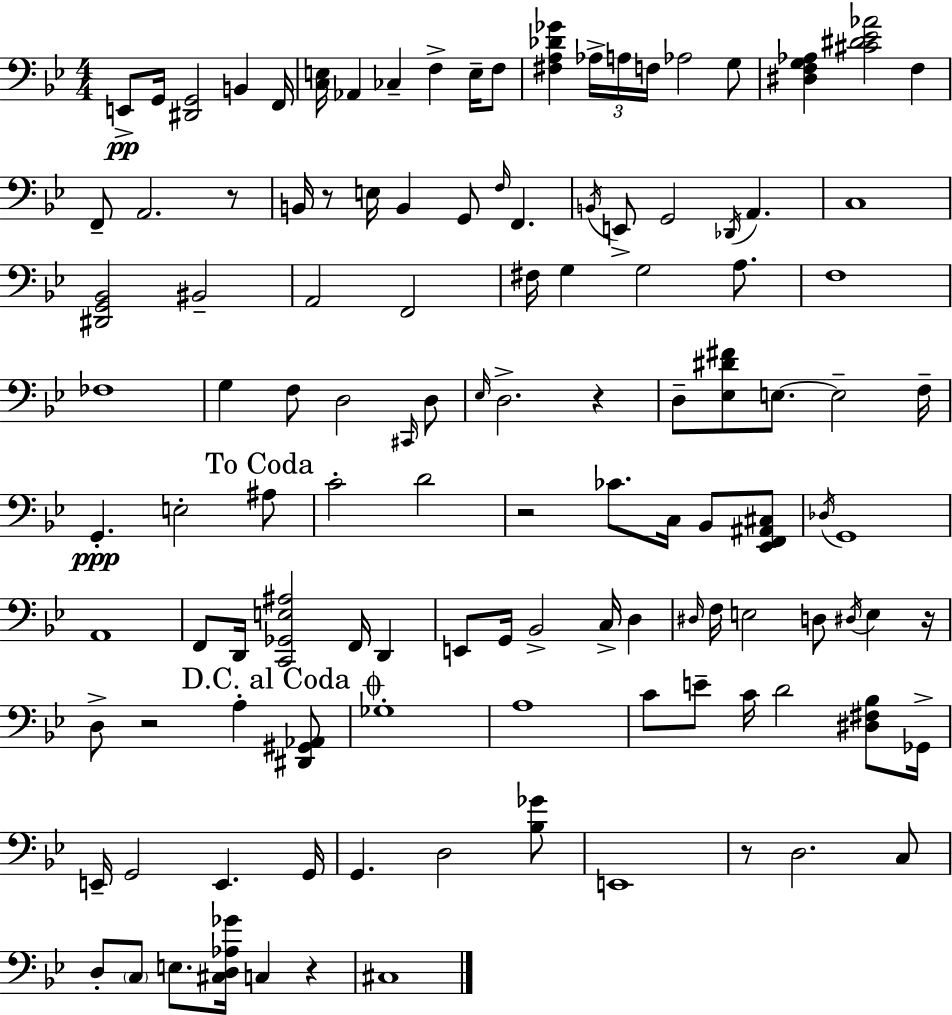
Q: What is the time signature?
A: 4/4